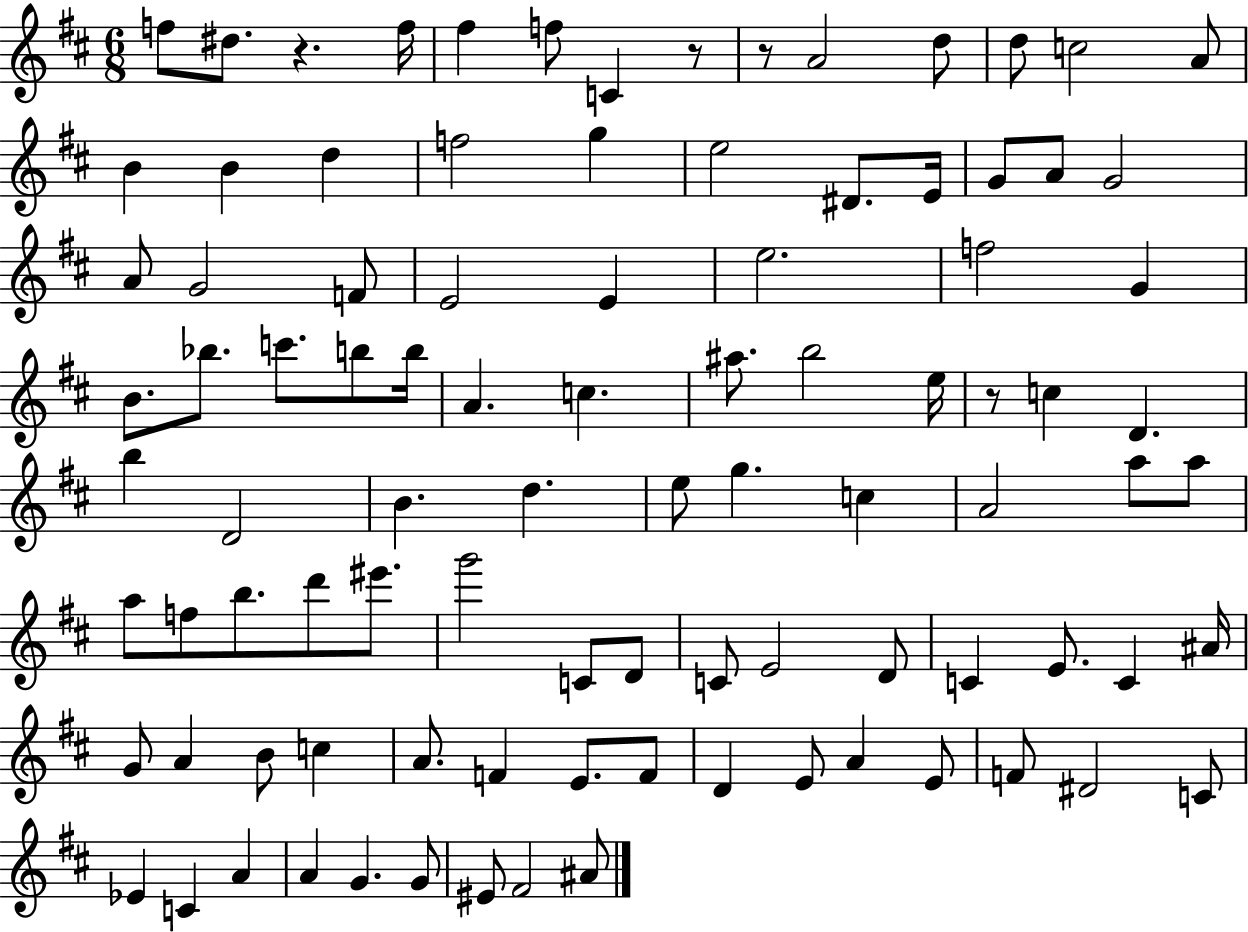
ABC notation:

X:1
T:
M:6/8
L:1/8
K:D
=f ^d3/2 z3 =f/2 | f2 =f =C2 z | z A4 d | d =c4 A |
B2 B2 d2 | =f4 g2 | e4 ^D3/2 E/2 | G A G4 |
A G4 =F | E4 E2 | e6 | =f4 G2 |
B3/2 _b3/2 =c'3/2 =b =b/2 | A3 =c3 | ^a3/2 b4 e/2 | z =c2 D3 |
b2 D4 | B3 d3 | e g3 =c2 | A4 a a |
a =f b3/2 d' ^e'3/2 | g'4 =C D | =C E4 D | =C2 E3/2 =C2 ^A/2 |
G A2 B =c2 | A3/2 =F2 E3/2 =F | D2 E A2 E | =F ^D4 =C |
_E2 =C2 A2 | A2 G3 G | ^E F4 ^A |]